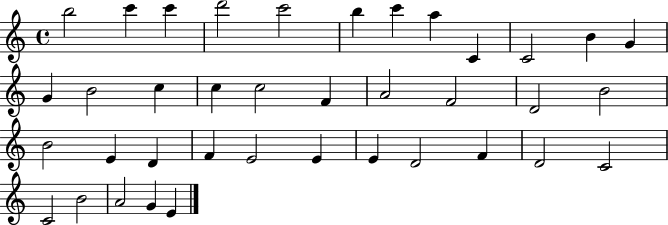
X:1
T:
M:C
L:1/8
K:C
b4 c'2 c'2 | d'4 c'4 | b2 c'2 a2 C2 | C4 B2 G2 |
G2 B4 c2 | c2 c4 F2 | A4 F4 | D4 B4 |
B4 E2 D2 | F2 E4 E2 | E2 D4 F2 | D4 C4 |
C4 B4 | A4 G2 E2 |]